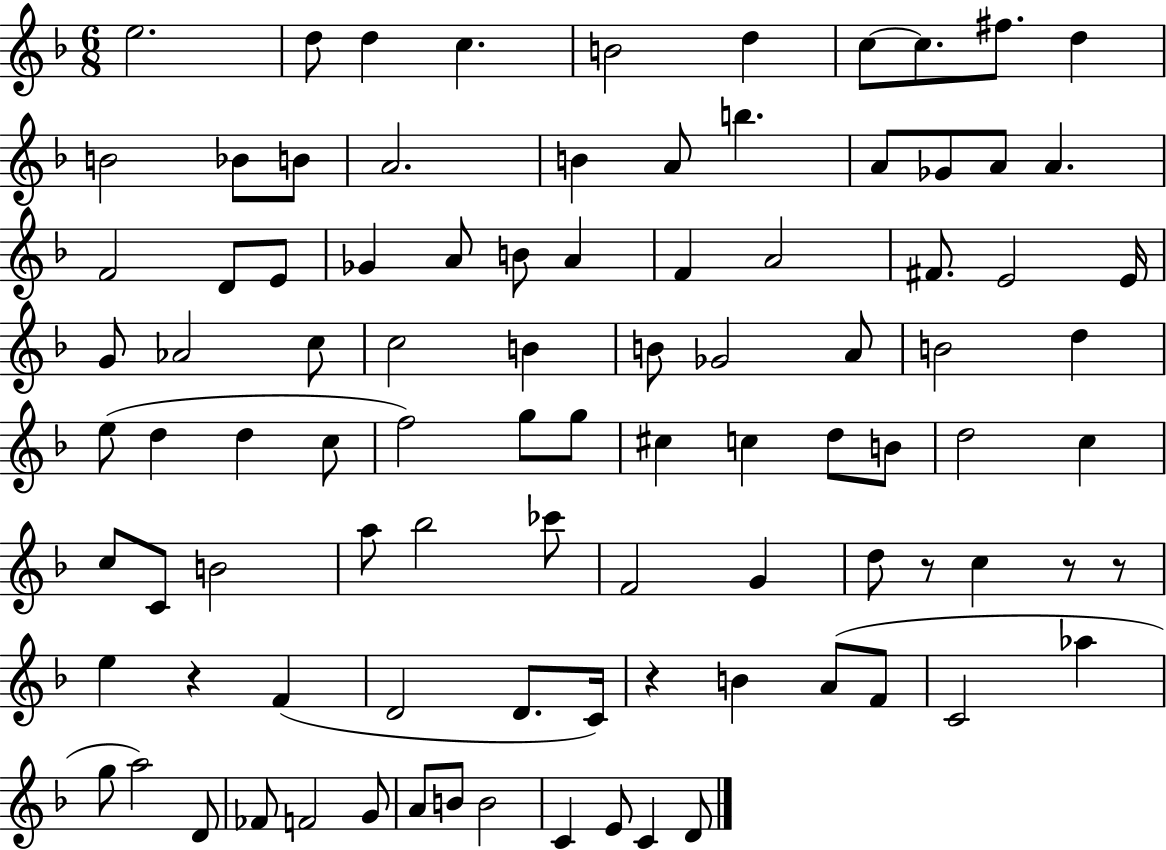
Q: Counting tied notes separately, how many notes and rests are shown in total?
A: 94